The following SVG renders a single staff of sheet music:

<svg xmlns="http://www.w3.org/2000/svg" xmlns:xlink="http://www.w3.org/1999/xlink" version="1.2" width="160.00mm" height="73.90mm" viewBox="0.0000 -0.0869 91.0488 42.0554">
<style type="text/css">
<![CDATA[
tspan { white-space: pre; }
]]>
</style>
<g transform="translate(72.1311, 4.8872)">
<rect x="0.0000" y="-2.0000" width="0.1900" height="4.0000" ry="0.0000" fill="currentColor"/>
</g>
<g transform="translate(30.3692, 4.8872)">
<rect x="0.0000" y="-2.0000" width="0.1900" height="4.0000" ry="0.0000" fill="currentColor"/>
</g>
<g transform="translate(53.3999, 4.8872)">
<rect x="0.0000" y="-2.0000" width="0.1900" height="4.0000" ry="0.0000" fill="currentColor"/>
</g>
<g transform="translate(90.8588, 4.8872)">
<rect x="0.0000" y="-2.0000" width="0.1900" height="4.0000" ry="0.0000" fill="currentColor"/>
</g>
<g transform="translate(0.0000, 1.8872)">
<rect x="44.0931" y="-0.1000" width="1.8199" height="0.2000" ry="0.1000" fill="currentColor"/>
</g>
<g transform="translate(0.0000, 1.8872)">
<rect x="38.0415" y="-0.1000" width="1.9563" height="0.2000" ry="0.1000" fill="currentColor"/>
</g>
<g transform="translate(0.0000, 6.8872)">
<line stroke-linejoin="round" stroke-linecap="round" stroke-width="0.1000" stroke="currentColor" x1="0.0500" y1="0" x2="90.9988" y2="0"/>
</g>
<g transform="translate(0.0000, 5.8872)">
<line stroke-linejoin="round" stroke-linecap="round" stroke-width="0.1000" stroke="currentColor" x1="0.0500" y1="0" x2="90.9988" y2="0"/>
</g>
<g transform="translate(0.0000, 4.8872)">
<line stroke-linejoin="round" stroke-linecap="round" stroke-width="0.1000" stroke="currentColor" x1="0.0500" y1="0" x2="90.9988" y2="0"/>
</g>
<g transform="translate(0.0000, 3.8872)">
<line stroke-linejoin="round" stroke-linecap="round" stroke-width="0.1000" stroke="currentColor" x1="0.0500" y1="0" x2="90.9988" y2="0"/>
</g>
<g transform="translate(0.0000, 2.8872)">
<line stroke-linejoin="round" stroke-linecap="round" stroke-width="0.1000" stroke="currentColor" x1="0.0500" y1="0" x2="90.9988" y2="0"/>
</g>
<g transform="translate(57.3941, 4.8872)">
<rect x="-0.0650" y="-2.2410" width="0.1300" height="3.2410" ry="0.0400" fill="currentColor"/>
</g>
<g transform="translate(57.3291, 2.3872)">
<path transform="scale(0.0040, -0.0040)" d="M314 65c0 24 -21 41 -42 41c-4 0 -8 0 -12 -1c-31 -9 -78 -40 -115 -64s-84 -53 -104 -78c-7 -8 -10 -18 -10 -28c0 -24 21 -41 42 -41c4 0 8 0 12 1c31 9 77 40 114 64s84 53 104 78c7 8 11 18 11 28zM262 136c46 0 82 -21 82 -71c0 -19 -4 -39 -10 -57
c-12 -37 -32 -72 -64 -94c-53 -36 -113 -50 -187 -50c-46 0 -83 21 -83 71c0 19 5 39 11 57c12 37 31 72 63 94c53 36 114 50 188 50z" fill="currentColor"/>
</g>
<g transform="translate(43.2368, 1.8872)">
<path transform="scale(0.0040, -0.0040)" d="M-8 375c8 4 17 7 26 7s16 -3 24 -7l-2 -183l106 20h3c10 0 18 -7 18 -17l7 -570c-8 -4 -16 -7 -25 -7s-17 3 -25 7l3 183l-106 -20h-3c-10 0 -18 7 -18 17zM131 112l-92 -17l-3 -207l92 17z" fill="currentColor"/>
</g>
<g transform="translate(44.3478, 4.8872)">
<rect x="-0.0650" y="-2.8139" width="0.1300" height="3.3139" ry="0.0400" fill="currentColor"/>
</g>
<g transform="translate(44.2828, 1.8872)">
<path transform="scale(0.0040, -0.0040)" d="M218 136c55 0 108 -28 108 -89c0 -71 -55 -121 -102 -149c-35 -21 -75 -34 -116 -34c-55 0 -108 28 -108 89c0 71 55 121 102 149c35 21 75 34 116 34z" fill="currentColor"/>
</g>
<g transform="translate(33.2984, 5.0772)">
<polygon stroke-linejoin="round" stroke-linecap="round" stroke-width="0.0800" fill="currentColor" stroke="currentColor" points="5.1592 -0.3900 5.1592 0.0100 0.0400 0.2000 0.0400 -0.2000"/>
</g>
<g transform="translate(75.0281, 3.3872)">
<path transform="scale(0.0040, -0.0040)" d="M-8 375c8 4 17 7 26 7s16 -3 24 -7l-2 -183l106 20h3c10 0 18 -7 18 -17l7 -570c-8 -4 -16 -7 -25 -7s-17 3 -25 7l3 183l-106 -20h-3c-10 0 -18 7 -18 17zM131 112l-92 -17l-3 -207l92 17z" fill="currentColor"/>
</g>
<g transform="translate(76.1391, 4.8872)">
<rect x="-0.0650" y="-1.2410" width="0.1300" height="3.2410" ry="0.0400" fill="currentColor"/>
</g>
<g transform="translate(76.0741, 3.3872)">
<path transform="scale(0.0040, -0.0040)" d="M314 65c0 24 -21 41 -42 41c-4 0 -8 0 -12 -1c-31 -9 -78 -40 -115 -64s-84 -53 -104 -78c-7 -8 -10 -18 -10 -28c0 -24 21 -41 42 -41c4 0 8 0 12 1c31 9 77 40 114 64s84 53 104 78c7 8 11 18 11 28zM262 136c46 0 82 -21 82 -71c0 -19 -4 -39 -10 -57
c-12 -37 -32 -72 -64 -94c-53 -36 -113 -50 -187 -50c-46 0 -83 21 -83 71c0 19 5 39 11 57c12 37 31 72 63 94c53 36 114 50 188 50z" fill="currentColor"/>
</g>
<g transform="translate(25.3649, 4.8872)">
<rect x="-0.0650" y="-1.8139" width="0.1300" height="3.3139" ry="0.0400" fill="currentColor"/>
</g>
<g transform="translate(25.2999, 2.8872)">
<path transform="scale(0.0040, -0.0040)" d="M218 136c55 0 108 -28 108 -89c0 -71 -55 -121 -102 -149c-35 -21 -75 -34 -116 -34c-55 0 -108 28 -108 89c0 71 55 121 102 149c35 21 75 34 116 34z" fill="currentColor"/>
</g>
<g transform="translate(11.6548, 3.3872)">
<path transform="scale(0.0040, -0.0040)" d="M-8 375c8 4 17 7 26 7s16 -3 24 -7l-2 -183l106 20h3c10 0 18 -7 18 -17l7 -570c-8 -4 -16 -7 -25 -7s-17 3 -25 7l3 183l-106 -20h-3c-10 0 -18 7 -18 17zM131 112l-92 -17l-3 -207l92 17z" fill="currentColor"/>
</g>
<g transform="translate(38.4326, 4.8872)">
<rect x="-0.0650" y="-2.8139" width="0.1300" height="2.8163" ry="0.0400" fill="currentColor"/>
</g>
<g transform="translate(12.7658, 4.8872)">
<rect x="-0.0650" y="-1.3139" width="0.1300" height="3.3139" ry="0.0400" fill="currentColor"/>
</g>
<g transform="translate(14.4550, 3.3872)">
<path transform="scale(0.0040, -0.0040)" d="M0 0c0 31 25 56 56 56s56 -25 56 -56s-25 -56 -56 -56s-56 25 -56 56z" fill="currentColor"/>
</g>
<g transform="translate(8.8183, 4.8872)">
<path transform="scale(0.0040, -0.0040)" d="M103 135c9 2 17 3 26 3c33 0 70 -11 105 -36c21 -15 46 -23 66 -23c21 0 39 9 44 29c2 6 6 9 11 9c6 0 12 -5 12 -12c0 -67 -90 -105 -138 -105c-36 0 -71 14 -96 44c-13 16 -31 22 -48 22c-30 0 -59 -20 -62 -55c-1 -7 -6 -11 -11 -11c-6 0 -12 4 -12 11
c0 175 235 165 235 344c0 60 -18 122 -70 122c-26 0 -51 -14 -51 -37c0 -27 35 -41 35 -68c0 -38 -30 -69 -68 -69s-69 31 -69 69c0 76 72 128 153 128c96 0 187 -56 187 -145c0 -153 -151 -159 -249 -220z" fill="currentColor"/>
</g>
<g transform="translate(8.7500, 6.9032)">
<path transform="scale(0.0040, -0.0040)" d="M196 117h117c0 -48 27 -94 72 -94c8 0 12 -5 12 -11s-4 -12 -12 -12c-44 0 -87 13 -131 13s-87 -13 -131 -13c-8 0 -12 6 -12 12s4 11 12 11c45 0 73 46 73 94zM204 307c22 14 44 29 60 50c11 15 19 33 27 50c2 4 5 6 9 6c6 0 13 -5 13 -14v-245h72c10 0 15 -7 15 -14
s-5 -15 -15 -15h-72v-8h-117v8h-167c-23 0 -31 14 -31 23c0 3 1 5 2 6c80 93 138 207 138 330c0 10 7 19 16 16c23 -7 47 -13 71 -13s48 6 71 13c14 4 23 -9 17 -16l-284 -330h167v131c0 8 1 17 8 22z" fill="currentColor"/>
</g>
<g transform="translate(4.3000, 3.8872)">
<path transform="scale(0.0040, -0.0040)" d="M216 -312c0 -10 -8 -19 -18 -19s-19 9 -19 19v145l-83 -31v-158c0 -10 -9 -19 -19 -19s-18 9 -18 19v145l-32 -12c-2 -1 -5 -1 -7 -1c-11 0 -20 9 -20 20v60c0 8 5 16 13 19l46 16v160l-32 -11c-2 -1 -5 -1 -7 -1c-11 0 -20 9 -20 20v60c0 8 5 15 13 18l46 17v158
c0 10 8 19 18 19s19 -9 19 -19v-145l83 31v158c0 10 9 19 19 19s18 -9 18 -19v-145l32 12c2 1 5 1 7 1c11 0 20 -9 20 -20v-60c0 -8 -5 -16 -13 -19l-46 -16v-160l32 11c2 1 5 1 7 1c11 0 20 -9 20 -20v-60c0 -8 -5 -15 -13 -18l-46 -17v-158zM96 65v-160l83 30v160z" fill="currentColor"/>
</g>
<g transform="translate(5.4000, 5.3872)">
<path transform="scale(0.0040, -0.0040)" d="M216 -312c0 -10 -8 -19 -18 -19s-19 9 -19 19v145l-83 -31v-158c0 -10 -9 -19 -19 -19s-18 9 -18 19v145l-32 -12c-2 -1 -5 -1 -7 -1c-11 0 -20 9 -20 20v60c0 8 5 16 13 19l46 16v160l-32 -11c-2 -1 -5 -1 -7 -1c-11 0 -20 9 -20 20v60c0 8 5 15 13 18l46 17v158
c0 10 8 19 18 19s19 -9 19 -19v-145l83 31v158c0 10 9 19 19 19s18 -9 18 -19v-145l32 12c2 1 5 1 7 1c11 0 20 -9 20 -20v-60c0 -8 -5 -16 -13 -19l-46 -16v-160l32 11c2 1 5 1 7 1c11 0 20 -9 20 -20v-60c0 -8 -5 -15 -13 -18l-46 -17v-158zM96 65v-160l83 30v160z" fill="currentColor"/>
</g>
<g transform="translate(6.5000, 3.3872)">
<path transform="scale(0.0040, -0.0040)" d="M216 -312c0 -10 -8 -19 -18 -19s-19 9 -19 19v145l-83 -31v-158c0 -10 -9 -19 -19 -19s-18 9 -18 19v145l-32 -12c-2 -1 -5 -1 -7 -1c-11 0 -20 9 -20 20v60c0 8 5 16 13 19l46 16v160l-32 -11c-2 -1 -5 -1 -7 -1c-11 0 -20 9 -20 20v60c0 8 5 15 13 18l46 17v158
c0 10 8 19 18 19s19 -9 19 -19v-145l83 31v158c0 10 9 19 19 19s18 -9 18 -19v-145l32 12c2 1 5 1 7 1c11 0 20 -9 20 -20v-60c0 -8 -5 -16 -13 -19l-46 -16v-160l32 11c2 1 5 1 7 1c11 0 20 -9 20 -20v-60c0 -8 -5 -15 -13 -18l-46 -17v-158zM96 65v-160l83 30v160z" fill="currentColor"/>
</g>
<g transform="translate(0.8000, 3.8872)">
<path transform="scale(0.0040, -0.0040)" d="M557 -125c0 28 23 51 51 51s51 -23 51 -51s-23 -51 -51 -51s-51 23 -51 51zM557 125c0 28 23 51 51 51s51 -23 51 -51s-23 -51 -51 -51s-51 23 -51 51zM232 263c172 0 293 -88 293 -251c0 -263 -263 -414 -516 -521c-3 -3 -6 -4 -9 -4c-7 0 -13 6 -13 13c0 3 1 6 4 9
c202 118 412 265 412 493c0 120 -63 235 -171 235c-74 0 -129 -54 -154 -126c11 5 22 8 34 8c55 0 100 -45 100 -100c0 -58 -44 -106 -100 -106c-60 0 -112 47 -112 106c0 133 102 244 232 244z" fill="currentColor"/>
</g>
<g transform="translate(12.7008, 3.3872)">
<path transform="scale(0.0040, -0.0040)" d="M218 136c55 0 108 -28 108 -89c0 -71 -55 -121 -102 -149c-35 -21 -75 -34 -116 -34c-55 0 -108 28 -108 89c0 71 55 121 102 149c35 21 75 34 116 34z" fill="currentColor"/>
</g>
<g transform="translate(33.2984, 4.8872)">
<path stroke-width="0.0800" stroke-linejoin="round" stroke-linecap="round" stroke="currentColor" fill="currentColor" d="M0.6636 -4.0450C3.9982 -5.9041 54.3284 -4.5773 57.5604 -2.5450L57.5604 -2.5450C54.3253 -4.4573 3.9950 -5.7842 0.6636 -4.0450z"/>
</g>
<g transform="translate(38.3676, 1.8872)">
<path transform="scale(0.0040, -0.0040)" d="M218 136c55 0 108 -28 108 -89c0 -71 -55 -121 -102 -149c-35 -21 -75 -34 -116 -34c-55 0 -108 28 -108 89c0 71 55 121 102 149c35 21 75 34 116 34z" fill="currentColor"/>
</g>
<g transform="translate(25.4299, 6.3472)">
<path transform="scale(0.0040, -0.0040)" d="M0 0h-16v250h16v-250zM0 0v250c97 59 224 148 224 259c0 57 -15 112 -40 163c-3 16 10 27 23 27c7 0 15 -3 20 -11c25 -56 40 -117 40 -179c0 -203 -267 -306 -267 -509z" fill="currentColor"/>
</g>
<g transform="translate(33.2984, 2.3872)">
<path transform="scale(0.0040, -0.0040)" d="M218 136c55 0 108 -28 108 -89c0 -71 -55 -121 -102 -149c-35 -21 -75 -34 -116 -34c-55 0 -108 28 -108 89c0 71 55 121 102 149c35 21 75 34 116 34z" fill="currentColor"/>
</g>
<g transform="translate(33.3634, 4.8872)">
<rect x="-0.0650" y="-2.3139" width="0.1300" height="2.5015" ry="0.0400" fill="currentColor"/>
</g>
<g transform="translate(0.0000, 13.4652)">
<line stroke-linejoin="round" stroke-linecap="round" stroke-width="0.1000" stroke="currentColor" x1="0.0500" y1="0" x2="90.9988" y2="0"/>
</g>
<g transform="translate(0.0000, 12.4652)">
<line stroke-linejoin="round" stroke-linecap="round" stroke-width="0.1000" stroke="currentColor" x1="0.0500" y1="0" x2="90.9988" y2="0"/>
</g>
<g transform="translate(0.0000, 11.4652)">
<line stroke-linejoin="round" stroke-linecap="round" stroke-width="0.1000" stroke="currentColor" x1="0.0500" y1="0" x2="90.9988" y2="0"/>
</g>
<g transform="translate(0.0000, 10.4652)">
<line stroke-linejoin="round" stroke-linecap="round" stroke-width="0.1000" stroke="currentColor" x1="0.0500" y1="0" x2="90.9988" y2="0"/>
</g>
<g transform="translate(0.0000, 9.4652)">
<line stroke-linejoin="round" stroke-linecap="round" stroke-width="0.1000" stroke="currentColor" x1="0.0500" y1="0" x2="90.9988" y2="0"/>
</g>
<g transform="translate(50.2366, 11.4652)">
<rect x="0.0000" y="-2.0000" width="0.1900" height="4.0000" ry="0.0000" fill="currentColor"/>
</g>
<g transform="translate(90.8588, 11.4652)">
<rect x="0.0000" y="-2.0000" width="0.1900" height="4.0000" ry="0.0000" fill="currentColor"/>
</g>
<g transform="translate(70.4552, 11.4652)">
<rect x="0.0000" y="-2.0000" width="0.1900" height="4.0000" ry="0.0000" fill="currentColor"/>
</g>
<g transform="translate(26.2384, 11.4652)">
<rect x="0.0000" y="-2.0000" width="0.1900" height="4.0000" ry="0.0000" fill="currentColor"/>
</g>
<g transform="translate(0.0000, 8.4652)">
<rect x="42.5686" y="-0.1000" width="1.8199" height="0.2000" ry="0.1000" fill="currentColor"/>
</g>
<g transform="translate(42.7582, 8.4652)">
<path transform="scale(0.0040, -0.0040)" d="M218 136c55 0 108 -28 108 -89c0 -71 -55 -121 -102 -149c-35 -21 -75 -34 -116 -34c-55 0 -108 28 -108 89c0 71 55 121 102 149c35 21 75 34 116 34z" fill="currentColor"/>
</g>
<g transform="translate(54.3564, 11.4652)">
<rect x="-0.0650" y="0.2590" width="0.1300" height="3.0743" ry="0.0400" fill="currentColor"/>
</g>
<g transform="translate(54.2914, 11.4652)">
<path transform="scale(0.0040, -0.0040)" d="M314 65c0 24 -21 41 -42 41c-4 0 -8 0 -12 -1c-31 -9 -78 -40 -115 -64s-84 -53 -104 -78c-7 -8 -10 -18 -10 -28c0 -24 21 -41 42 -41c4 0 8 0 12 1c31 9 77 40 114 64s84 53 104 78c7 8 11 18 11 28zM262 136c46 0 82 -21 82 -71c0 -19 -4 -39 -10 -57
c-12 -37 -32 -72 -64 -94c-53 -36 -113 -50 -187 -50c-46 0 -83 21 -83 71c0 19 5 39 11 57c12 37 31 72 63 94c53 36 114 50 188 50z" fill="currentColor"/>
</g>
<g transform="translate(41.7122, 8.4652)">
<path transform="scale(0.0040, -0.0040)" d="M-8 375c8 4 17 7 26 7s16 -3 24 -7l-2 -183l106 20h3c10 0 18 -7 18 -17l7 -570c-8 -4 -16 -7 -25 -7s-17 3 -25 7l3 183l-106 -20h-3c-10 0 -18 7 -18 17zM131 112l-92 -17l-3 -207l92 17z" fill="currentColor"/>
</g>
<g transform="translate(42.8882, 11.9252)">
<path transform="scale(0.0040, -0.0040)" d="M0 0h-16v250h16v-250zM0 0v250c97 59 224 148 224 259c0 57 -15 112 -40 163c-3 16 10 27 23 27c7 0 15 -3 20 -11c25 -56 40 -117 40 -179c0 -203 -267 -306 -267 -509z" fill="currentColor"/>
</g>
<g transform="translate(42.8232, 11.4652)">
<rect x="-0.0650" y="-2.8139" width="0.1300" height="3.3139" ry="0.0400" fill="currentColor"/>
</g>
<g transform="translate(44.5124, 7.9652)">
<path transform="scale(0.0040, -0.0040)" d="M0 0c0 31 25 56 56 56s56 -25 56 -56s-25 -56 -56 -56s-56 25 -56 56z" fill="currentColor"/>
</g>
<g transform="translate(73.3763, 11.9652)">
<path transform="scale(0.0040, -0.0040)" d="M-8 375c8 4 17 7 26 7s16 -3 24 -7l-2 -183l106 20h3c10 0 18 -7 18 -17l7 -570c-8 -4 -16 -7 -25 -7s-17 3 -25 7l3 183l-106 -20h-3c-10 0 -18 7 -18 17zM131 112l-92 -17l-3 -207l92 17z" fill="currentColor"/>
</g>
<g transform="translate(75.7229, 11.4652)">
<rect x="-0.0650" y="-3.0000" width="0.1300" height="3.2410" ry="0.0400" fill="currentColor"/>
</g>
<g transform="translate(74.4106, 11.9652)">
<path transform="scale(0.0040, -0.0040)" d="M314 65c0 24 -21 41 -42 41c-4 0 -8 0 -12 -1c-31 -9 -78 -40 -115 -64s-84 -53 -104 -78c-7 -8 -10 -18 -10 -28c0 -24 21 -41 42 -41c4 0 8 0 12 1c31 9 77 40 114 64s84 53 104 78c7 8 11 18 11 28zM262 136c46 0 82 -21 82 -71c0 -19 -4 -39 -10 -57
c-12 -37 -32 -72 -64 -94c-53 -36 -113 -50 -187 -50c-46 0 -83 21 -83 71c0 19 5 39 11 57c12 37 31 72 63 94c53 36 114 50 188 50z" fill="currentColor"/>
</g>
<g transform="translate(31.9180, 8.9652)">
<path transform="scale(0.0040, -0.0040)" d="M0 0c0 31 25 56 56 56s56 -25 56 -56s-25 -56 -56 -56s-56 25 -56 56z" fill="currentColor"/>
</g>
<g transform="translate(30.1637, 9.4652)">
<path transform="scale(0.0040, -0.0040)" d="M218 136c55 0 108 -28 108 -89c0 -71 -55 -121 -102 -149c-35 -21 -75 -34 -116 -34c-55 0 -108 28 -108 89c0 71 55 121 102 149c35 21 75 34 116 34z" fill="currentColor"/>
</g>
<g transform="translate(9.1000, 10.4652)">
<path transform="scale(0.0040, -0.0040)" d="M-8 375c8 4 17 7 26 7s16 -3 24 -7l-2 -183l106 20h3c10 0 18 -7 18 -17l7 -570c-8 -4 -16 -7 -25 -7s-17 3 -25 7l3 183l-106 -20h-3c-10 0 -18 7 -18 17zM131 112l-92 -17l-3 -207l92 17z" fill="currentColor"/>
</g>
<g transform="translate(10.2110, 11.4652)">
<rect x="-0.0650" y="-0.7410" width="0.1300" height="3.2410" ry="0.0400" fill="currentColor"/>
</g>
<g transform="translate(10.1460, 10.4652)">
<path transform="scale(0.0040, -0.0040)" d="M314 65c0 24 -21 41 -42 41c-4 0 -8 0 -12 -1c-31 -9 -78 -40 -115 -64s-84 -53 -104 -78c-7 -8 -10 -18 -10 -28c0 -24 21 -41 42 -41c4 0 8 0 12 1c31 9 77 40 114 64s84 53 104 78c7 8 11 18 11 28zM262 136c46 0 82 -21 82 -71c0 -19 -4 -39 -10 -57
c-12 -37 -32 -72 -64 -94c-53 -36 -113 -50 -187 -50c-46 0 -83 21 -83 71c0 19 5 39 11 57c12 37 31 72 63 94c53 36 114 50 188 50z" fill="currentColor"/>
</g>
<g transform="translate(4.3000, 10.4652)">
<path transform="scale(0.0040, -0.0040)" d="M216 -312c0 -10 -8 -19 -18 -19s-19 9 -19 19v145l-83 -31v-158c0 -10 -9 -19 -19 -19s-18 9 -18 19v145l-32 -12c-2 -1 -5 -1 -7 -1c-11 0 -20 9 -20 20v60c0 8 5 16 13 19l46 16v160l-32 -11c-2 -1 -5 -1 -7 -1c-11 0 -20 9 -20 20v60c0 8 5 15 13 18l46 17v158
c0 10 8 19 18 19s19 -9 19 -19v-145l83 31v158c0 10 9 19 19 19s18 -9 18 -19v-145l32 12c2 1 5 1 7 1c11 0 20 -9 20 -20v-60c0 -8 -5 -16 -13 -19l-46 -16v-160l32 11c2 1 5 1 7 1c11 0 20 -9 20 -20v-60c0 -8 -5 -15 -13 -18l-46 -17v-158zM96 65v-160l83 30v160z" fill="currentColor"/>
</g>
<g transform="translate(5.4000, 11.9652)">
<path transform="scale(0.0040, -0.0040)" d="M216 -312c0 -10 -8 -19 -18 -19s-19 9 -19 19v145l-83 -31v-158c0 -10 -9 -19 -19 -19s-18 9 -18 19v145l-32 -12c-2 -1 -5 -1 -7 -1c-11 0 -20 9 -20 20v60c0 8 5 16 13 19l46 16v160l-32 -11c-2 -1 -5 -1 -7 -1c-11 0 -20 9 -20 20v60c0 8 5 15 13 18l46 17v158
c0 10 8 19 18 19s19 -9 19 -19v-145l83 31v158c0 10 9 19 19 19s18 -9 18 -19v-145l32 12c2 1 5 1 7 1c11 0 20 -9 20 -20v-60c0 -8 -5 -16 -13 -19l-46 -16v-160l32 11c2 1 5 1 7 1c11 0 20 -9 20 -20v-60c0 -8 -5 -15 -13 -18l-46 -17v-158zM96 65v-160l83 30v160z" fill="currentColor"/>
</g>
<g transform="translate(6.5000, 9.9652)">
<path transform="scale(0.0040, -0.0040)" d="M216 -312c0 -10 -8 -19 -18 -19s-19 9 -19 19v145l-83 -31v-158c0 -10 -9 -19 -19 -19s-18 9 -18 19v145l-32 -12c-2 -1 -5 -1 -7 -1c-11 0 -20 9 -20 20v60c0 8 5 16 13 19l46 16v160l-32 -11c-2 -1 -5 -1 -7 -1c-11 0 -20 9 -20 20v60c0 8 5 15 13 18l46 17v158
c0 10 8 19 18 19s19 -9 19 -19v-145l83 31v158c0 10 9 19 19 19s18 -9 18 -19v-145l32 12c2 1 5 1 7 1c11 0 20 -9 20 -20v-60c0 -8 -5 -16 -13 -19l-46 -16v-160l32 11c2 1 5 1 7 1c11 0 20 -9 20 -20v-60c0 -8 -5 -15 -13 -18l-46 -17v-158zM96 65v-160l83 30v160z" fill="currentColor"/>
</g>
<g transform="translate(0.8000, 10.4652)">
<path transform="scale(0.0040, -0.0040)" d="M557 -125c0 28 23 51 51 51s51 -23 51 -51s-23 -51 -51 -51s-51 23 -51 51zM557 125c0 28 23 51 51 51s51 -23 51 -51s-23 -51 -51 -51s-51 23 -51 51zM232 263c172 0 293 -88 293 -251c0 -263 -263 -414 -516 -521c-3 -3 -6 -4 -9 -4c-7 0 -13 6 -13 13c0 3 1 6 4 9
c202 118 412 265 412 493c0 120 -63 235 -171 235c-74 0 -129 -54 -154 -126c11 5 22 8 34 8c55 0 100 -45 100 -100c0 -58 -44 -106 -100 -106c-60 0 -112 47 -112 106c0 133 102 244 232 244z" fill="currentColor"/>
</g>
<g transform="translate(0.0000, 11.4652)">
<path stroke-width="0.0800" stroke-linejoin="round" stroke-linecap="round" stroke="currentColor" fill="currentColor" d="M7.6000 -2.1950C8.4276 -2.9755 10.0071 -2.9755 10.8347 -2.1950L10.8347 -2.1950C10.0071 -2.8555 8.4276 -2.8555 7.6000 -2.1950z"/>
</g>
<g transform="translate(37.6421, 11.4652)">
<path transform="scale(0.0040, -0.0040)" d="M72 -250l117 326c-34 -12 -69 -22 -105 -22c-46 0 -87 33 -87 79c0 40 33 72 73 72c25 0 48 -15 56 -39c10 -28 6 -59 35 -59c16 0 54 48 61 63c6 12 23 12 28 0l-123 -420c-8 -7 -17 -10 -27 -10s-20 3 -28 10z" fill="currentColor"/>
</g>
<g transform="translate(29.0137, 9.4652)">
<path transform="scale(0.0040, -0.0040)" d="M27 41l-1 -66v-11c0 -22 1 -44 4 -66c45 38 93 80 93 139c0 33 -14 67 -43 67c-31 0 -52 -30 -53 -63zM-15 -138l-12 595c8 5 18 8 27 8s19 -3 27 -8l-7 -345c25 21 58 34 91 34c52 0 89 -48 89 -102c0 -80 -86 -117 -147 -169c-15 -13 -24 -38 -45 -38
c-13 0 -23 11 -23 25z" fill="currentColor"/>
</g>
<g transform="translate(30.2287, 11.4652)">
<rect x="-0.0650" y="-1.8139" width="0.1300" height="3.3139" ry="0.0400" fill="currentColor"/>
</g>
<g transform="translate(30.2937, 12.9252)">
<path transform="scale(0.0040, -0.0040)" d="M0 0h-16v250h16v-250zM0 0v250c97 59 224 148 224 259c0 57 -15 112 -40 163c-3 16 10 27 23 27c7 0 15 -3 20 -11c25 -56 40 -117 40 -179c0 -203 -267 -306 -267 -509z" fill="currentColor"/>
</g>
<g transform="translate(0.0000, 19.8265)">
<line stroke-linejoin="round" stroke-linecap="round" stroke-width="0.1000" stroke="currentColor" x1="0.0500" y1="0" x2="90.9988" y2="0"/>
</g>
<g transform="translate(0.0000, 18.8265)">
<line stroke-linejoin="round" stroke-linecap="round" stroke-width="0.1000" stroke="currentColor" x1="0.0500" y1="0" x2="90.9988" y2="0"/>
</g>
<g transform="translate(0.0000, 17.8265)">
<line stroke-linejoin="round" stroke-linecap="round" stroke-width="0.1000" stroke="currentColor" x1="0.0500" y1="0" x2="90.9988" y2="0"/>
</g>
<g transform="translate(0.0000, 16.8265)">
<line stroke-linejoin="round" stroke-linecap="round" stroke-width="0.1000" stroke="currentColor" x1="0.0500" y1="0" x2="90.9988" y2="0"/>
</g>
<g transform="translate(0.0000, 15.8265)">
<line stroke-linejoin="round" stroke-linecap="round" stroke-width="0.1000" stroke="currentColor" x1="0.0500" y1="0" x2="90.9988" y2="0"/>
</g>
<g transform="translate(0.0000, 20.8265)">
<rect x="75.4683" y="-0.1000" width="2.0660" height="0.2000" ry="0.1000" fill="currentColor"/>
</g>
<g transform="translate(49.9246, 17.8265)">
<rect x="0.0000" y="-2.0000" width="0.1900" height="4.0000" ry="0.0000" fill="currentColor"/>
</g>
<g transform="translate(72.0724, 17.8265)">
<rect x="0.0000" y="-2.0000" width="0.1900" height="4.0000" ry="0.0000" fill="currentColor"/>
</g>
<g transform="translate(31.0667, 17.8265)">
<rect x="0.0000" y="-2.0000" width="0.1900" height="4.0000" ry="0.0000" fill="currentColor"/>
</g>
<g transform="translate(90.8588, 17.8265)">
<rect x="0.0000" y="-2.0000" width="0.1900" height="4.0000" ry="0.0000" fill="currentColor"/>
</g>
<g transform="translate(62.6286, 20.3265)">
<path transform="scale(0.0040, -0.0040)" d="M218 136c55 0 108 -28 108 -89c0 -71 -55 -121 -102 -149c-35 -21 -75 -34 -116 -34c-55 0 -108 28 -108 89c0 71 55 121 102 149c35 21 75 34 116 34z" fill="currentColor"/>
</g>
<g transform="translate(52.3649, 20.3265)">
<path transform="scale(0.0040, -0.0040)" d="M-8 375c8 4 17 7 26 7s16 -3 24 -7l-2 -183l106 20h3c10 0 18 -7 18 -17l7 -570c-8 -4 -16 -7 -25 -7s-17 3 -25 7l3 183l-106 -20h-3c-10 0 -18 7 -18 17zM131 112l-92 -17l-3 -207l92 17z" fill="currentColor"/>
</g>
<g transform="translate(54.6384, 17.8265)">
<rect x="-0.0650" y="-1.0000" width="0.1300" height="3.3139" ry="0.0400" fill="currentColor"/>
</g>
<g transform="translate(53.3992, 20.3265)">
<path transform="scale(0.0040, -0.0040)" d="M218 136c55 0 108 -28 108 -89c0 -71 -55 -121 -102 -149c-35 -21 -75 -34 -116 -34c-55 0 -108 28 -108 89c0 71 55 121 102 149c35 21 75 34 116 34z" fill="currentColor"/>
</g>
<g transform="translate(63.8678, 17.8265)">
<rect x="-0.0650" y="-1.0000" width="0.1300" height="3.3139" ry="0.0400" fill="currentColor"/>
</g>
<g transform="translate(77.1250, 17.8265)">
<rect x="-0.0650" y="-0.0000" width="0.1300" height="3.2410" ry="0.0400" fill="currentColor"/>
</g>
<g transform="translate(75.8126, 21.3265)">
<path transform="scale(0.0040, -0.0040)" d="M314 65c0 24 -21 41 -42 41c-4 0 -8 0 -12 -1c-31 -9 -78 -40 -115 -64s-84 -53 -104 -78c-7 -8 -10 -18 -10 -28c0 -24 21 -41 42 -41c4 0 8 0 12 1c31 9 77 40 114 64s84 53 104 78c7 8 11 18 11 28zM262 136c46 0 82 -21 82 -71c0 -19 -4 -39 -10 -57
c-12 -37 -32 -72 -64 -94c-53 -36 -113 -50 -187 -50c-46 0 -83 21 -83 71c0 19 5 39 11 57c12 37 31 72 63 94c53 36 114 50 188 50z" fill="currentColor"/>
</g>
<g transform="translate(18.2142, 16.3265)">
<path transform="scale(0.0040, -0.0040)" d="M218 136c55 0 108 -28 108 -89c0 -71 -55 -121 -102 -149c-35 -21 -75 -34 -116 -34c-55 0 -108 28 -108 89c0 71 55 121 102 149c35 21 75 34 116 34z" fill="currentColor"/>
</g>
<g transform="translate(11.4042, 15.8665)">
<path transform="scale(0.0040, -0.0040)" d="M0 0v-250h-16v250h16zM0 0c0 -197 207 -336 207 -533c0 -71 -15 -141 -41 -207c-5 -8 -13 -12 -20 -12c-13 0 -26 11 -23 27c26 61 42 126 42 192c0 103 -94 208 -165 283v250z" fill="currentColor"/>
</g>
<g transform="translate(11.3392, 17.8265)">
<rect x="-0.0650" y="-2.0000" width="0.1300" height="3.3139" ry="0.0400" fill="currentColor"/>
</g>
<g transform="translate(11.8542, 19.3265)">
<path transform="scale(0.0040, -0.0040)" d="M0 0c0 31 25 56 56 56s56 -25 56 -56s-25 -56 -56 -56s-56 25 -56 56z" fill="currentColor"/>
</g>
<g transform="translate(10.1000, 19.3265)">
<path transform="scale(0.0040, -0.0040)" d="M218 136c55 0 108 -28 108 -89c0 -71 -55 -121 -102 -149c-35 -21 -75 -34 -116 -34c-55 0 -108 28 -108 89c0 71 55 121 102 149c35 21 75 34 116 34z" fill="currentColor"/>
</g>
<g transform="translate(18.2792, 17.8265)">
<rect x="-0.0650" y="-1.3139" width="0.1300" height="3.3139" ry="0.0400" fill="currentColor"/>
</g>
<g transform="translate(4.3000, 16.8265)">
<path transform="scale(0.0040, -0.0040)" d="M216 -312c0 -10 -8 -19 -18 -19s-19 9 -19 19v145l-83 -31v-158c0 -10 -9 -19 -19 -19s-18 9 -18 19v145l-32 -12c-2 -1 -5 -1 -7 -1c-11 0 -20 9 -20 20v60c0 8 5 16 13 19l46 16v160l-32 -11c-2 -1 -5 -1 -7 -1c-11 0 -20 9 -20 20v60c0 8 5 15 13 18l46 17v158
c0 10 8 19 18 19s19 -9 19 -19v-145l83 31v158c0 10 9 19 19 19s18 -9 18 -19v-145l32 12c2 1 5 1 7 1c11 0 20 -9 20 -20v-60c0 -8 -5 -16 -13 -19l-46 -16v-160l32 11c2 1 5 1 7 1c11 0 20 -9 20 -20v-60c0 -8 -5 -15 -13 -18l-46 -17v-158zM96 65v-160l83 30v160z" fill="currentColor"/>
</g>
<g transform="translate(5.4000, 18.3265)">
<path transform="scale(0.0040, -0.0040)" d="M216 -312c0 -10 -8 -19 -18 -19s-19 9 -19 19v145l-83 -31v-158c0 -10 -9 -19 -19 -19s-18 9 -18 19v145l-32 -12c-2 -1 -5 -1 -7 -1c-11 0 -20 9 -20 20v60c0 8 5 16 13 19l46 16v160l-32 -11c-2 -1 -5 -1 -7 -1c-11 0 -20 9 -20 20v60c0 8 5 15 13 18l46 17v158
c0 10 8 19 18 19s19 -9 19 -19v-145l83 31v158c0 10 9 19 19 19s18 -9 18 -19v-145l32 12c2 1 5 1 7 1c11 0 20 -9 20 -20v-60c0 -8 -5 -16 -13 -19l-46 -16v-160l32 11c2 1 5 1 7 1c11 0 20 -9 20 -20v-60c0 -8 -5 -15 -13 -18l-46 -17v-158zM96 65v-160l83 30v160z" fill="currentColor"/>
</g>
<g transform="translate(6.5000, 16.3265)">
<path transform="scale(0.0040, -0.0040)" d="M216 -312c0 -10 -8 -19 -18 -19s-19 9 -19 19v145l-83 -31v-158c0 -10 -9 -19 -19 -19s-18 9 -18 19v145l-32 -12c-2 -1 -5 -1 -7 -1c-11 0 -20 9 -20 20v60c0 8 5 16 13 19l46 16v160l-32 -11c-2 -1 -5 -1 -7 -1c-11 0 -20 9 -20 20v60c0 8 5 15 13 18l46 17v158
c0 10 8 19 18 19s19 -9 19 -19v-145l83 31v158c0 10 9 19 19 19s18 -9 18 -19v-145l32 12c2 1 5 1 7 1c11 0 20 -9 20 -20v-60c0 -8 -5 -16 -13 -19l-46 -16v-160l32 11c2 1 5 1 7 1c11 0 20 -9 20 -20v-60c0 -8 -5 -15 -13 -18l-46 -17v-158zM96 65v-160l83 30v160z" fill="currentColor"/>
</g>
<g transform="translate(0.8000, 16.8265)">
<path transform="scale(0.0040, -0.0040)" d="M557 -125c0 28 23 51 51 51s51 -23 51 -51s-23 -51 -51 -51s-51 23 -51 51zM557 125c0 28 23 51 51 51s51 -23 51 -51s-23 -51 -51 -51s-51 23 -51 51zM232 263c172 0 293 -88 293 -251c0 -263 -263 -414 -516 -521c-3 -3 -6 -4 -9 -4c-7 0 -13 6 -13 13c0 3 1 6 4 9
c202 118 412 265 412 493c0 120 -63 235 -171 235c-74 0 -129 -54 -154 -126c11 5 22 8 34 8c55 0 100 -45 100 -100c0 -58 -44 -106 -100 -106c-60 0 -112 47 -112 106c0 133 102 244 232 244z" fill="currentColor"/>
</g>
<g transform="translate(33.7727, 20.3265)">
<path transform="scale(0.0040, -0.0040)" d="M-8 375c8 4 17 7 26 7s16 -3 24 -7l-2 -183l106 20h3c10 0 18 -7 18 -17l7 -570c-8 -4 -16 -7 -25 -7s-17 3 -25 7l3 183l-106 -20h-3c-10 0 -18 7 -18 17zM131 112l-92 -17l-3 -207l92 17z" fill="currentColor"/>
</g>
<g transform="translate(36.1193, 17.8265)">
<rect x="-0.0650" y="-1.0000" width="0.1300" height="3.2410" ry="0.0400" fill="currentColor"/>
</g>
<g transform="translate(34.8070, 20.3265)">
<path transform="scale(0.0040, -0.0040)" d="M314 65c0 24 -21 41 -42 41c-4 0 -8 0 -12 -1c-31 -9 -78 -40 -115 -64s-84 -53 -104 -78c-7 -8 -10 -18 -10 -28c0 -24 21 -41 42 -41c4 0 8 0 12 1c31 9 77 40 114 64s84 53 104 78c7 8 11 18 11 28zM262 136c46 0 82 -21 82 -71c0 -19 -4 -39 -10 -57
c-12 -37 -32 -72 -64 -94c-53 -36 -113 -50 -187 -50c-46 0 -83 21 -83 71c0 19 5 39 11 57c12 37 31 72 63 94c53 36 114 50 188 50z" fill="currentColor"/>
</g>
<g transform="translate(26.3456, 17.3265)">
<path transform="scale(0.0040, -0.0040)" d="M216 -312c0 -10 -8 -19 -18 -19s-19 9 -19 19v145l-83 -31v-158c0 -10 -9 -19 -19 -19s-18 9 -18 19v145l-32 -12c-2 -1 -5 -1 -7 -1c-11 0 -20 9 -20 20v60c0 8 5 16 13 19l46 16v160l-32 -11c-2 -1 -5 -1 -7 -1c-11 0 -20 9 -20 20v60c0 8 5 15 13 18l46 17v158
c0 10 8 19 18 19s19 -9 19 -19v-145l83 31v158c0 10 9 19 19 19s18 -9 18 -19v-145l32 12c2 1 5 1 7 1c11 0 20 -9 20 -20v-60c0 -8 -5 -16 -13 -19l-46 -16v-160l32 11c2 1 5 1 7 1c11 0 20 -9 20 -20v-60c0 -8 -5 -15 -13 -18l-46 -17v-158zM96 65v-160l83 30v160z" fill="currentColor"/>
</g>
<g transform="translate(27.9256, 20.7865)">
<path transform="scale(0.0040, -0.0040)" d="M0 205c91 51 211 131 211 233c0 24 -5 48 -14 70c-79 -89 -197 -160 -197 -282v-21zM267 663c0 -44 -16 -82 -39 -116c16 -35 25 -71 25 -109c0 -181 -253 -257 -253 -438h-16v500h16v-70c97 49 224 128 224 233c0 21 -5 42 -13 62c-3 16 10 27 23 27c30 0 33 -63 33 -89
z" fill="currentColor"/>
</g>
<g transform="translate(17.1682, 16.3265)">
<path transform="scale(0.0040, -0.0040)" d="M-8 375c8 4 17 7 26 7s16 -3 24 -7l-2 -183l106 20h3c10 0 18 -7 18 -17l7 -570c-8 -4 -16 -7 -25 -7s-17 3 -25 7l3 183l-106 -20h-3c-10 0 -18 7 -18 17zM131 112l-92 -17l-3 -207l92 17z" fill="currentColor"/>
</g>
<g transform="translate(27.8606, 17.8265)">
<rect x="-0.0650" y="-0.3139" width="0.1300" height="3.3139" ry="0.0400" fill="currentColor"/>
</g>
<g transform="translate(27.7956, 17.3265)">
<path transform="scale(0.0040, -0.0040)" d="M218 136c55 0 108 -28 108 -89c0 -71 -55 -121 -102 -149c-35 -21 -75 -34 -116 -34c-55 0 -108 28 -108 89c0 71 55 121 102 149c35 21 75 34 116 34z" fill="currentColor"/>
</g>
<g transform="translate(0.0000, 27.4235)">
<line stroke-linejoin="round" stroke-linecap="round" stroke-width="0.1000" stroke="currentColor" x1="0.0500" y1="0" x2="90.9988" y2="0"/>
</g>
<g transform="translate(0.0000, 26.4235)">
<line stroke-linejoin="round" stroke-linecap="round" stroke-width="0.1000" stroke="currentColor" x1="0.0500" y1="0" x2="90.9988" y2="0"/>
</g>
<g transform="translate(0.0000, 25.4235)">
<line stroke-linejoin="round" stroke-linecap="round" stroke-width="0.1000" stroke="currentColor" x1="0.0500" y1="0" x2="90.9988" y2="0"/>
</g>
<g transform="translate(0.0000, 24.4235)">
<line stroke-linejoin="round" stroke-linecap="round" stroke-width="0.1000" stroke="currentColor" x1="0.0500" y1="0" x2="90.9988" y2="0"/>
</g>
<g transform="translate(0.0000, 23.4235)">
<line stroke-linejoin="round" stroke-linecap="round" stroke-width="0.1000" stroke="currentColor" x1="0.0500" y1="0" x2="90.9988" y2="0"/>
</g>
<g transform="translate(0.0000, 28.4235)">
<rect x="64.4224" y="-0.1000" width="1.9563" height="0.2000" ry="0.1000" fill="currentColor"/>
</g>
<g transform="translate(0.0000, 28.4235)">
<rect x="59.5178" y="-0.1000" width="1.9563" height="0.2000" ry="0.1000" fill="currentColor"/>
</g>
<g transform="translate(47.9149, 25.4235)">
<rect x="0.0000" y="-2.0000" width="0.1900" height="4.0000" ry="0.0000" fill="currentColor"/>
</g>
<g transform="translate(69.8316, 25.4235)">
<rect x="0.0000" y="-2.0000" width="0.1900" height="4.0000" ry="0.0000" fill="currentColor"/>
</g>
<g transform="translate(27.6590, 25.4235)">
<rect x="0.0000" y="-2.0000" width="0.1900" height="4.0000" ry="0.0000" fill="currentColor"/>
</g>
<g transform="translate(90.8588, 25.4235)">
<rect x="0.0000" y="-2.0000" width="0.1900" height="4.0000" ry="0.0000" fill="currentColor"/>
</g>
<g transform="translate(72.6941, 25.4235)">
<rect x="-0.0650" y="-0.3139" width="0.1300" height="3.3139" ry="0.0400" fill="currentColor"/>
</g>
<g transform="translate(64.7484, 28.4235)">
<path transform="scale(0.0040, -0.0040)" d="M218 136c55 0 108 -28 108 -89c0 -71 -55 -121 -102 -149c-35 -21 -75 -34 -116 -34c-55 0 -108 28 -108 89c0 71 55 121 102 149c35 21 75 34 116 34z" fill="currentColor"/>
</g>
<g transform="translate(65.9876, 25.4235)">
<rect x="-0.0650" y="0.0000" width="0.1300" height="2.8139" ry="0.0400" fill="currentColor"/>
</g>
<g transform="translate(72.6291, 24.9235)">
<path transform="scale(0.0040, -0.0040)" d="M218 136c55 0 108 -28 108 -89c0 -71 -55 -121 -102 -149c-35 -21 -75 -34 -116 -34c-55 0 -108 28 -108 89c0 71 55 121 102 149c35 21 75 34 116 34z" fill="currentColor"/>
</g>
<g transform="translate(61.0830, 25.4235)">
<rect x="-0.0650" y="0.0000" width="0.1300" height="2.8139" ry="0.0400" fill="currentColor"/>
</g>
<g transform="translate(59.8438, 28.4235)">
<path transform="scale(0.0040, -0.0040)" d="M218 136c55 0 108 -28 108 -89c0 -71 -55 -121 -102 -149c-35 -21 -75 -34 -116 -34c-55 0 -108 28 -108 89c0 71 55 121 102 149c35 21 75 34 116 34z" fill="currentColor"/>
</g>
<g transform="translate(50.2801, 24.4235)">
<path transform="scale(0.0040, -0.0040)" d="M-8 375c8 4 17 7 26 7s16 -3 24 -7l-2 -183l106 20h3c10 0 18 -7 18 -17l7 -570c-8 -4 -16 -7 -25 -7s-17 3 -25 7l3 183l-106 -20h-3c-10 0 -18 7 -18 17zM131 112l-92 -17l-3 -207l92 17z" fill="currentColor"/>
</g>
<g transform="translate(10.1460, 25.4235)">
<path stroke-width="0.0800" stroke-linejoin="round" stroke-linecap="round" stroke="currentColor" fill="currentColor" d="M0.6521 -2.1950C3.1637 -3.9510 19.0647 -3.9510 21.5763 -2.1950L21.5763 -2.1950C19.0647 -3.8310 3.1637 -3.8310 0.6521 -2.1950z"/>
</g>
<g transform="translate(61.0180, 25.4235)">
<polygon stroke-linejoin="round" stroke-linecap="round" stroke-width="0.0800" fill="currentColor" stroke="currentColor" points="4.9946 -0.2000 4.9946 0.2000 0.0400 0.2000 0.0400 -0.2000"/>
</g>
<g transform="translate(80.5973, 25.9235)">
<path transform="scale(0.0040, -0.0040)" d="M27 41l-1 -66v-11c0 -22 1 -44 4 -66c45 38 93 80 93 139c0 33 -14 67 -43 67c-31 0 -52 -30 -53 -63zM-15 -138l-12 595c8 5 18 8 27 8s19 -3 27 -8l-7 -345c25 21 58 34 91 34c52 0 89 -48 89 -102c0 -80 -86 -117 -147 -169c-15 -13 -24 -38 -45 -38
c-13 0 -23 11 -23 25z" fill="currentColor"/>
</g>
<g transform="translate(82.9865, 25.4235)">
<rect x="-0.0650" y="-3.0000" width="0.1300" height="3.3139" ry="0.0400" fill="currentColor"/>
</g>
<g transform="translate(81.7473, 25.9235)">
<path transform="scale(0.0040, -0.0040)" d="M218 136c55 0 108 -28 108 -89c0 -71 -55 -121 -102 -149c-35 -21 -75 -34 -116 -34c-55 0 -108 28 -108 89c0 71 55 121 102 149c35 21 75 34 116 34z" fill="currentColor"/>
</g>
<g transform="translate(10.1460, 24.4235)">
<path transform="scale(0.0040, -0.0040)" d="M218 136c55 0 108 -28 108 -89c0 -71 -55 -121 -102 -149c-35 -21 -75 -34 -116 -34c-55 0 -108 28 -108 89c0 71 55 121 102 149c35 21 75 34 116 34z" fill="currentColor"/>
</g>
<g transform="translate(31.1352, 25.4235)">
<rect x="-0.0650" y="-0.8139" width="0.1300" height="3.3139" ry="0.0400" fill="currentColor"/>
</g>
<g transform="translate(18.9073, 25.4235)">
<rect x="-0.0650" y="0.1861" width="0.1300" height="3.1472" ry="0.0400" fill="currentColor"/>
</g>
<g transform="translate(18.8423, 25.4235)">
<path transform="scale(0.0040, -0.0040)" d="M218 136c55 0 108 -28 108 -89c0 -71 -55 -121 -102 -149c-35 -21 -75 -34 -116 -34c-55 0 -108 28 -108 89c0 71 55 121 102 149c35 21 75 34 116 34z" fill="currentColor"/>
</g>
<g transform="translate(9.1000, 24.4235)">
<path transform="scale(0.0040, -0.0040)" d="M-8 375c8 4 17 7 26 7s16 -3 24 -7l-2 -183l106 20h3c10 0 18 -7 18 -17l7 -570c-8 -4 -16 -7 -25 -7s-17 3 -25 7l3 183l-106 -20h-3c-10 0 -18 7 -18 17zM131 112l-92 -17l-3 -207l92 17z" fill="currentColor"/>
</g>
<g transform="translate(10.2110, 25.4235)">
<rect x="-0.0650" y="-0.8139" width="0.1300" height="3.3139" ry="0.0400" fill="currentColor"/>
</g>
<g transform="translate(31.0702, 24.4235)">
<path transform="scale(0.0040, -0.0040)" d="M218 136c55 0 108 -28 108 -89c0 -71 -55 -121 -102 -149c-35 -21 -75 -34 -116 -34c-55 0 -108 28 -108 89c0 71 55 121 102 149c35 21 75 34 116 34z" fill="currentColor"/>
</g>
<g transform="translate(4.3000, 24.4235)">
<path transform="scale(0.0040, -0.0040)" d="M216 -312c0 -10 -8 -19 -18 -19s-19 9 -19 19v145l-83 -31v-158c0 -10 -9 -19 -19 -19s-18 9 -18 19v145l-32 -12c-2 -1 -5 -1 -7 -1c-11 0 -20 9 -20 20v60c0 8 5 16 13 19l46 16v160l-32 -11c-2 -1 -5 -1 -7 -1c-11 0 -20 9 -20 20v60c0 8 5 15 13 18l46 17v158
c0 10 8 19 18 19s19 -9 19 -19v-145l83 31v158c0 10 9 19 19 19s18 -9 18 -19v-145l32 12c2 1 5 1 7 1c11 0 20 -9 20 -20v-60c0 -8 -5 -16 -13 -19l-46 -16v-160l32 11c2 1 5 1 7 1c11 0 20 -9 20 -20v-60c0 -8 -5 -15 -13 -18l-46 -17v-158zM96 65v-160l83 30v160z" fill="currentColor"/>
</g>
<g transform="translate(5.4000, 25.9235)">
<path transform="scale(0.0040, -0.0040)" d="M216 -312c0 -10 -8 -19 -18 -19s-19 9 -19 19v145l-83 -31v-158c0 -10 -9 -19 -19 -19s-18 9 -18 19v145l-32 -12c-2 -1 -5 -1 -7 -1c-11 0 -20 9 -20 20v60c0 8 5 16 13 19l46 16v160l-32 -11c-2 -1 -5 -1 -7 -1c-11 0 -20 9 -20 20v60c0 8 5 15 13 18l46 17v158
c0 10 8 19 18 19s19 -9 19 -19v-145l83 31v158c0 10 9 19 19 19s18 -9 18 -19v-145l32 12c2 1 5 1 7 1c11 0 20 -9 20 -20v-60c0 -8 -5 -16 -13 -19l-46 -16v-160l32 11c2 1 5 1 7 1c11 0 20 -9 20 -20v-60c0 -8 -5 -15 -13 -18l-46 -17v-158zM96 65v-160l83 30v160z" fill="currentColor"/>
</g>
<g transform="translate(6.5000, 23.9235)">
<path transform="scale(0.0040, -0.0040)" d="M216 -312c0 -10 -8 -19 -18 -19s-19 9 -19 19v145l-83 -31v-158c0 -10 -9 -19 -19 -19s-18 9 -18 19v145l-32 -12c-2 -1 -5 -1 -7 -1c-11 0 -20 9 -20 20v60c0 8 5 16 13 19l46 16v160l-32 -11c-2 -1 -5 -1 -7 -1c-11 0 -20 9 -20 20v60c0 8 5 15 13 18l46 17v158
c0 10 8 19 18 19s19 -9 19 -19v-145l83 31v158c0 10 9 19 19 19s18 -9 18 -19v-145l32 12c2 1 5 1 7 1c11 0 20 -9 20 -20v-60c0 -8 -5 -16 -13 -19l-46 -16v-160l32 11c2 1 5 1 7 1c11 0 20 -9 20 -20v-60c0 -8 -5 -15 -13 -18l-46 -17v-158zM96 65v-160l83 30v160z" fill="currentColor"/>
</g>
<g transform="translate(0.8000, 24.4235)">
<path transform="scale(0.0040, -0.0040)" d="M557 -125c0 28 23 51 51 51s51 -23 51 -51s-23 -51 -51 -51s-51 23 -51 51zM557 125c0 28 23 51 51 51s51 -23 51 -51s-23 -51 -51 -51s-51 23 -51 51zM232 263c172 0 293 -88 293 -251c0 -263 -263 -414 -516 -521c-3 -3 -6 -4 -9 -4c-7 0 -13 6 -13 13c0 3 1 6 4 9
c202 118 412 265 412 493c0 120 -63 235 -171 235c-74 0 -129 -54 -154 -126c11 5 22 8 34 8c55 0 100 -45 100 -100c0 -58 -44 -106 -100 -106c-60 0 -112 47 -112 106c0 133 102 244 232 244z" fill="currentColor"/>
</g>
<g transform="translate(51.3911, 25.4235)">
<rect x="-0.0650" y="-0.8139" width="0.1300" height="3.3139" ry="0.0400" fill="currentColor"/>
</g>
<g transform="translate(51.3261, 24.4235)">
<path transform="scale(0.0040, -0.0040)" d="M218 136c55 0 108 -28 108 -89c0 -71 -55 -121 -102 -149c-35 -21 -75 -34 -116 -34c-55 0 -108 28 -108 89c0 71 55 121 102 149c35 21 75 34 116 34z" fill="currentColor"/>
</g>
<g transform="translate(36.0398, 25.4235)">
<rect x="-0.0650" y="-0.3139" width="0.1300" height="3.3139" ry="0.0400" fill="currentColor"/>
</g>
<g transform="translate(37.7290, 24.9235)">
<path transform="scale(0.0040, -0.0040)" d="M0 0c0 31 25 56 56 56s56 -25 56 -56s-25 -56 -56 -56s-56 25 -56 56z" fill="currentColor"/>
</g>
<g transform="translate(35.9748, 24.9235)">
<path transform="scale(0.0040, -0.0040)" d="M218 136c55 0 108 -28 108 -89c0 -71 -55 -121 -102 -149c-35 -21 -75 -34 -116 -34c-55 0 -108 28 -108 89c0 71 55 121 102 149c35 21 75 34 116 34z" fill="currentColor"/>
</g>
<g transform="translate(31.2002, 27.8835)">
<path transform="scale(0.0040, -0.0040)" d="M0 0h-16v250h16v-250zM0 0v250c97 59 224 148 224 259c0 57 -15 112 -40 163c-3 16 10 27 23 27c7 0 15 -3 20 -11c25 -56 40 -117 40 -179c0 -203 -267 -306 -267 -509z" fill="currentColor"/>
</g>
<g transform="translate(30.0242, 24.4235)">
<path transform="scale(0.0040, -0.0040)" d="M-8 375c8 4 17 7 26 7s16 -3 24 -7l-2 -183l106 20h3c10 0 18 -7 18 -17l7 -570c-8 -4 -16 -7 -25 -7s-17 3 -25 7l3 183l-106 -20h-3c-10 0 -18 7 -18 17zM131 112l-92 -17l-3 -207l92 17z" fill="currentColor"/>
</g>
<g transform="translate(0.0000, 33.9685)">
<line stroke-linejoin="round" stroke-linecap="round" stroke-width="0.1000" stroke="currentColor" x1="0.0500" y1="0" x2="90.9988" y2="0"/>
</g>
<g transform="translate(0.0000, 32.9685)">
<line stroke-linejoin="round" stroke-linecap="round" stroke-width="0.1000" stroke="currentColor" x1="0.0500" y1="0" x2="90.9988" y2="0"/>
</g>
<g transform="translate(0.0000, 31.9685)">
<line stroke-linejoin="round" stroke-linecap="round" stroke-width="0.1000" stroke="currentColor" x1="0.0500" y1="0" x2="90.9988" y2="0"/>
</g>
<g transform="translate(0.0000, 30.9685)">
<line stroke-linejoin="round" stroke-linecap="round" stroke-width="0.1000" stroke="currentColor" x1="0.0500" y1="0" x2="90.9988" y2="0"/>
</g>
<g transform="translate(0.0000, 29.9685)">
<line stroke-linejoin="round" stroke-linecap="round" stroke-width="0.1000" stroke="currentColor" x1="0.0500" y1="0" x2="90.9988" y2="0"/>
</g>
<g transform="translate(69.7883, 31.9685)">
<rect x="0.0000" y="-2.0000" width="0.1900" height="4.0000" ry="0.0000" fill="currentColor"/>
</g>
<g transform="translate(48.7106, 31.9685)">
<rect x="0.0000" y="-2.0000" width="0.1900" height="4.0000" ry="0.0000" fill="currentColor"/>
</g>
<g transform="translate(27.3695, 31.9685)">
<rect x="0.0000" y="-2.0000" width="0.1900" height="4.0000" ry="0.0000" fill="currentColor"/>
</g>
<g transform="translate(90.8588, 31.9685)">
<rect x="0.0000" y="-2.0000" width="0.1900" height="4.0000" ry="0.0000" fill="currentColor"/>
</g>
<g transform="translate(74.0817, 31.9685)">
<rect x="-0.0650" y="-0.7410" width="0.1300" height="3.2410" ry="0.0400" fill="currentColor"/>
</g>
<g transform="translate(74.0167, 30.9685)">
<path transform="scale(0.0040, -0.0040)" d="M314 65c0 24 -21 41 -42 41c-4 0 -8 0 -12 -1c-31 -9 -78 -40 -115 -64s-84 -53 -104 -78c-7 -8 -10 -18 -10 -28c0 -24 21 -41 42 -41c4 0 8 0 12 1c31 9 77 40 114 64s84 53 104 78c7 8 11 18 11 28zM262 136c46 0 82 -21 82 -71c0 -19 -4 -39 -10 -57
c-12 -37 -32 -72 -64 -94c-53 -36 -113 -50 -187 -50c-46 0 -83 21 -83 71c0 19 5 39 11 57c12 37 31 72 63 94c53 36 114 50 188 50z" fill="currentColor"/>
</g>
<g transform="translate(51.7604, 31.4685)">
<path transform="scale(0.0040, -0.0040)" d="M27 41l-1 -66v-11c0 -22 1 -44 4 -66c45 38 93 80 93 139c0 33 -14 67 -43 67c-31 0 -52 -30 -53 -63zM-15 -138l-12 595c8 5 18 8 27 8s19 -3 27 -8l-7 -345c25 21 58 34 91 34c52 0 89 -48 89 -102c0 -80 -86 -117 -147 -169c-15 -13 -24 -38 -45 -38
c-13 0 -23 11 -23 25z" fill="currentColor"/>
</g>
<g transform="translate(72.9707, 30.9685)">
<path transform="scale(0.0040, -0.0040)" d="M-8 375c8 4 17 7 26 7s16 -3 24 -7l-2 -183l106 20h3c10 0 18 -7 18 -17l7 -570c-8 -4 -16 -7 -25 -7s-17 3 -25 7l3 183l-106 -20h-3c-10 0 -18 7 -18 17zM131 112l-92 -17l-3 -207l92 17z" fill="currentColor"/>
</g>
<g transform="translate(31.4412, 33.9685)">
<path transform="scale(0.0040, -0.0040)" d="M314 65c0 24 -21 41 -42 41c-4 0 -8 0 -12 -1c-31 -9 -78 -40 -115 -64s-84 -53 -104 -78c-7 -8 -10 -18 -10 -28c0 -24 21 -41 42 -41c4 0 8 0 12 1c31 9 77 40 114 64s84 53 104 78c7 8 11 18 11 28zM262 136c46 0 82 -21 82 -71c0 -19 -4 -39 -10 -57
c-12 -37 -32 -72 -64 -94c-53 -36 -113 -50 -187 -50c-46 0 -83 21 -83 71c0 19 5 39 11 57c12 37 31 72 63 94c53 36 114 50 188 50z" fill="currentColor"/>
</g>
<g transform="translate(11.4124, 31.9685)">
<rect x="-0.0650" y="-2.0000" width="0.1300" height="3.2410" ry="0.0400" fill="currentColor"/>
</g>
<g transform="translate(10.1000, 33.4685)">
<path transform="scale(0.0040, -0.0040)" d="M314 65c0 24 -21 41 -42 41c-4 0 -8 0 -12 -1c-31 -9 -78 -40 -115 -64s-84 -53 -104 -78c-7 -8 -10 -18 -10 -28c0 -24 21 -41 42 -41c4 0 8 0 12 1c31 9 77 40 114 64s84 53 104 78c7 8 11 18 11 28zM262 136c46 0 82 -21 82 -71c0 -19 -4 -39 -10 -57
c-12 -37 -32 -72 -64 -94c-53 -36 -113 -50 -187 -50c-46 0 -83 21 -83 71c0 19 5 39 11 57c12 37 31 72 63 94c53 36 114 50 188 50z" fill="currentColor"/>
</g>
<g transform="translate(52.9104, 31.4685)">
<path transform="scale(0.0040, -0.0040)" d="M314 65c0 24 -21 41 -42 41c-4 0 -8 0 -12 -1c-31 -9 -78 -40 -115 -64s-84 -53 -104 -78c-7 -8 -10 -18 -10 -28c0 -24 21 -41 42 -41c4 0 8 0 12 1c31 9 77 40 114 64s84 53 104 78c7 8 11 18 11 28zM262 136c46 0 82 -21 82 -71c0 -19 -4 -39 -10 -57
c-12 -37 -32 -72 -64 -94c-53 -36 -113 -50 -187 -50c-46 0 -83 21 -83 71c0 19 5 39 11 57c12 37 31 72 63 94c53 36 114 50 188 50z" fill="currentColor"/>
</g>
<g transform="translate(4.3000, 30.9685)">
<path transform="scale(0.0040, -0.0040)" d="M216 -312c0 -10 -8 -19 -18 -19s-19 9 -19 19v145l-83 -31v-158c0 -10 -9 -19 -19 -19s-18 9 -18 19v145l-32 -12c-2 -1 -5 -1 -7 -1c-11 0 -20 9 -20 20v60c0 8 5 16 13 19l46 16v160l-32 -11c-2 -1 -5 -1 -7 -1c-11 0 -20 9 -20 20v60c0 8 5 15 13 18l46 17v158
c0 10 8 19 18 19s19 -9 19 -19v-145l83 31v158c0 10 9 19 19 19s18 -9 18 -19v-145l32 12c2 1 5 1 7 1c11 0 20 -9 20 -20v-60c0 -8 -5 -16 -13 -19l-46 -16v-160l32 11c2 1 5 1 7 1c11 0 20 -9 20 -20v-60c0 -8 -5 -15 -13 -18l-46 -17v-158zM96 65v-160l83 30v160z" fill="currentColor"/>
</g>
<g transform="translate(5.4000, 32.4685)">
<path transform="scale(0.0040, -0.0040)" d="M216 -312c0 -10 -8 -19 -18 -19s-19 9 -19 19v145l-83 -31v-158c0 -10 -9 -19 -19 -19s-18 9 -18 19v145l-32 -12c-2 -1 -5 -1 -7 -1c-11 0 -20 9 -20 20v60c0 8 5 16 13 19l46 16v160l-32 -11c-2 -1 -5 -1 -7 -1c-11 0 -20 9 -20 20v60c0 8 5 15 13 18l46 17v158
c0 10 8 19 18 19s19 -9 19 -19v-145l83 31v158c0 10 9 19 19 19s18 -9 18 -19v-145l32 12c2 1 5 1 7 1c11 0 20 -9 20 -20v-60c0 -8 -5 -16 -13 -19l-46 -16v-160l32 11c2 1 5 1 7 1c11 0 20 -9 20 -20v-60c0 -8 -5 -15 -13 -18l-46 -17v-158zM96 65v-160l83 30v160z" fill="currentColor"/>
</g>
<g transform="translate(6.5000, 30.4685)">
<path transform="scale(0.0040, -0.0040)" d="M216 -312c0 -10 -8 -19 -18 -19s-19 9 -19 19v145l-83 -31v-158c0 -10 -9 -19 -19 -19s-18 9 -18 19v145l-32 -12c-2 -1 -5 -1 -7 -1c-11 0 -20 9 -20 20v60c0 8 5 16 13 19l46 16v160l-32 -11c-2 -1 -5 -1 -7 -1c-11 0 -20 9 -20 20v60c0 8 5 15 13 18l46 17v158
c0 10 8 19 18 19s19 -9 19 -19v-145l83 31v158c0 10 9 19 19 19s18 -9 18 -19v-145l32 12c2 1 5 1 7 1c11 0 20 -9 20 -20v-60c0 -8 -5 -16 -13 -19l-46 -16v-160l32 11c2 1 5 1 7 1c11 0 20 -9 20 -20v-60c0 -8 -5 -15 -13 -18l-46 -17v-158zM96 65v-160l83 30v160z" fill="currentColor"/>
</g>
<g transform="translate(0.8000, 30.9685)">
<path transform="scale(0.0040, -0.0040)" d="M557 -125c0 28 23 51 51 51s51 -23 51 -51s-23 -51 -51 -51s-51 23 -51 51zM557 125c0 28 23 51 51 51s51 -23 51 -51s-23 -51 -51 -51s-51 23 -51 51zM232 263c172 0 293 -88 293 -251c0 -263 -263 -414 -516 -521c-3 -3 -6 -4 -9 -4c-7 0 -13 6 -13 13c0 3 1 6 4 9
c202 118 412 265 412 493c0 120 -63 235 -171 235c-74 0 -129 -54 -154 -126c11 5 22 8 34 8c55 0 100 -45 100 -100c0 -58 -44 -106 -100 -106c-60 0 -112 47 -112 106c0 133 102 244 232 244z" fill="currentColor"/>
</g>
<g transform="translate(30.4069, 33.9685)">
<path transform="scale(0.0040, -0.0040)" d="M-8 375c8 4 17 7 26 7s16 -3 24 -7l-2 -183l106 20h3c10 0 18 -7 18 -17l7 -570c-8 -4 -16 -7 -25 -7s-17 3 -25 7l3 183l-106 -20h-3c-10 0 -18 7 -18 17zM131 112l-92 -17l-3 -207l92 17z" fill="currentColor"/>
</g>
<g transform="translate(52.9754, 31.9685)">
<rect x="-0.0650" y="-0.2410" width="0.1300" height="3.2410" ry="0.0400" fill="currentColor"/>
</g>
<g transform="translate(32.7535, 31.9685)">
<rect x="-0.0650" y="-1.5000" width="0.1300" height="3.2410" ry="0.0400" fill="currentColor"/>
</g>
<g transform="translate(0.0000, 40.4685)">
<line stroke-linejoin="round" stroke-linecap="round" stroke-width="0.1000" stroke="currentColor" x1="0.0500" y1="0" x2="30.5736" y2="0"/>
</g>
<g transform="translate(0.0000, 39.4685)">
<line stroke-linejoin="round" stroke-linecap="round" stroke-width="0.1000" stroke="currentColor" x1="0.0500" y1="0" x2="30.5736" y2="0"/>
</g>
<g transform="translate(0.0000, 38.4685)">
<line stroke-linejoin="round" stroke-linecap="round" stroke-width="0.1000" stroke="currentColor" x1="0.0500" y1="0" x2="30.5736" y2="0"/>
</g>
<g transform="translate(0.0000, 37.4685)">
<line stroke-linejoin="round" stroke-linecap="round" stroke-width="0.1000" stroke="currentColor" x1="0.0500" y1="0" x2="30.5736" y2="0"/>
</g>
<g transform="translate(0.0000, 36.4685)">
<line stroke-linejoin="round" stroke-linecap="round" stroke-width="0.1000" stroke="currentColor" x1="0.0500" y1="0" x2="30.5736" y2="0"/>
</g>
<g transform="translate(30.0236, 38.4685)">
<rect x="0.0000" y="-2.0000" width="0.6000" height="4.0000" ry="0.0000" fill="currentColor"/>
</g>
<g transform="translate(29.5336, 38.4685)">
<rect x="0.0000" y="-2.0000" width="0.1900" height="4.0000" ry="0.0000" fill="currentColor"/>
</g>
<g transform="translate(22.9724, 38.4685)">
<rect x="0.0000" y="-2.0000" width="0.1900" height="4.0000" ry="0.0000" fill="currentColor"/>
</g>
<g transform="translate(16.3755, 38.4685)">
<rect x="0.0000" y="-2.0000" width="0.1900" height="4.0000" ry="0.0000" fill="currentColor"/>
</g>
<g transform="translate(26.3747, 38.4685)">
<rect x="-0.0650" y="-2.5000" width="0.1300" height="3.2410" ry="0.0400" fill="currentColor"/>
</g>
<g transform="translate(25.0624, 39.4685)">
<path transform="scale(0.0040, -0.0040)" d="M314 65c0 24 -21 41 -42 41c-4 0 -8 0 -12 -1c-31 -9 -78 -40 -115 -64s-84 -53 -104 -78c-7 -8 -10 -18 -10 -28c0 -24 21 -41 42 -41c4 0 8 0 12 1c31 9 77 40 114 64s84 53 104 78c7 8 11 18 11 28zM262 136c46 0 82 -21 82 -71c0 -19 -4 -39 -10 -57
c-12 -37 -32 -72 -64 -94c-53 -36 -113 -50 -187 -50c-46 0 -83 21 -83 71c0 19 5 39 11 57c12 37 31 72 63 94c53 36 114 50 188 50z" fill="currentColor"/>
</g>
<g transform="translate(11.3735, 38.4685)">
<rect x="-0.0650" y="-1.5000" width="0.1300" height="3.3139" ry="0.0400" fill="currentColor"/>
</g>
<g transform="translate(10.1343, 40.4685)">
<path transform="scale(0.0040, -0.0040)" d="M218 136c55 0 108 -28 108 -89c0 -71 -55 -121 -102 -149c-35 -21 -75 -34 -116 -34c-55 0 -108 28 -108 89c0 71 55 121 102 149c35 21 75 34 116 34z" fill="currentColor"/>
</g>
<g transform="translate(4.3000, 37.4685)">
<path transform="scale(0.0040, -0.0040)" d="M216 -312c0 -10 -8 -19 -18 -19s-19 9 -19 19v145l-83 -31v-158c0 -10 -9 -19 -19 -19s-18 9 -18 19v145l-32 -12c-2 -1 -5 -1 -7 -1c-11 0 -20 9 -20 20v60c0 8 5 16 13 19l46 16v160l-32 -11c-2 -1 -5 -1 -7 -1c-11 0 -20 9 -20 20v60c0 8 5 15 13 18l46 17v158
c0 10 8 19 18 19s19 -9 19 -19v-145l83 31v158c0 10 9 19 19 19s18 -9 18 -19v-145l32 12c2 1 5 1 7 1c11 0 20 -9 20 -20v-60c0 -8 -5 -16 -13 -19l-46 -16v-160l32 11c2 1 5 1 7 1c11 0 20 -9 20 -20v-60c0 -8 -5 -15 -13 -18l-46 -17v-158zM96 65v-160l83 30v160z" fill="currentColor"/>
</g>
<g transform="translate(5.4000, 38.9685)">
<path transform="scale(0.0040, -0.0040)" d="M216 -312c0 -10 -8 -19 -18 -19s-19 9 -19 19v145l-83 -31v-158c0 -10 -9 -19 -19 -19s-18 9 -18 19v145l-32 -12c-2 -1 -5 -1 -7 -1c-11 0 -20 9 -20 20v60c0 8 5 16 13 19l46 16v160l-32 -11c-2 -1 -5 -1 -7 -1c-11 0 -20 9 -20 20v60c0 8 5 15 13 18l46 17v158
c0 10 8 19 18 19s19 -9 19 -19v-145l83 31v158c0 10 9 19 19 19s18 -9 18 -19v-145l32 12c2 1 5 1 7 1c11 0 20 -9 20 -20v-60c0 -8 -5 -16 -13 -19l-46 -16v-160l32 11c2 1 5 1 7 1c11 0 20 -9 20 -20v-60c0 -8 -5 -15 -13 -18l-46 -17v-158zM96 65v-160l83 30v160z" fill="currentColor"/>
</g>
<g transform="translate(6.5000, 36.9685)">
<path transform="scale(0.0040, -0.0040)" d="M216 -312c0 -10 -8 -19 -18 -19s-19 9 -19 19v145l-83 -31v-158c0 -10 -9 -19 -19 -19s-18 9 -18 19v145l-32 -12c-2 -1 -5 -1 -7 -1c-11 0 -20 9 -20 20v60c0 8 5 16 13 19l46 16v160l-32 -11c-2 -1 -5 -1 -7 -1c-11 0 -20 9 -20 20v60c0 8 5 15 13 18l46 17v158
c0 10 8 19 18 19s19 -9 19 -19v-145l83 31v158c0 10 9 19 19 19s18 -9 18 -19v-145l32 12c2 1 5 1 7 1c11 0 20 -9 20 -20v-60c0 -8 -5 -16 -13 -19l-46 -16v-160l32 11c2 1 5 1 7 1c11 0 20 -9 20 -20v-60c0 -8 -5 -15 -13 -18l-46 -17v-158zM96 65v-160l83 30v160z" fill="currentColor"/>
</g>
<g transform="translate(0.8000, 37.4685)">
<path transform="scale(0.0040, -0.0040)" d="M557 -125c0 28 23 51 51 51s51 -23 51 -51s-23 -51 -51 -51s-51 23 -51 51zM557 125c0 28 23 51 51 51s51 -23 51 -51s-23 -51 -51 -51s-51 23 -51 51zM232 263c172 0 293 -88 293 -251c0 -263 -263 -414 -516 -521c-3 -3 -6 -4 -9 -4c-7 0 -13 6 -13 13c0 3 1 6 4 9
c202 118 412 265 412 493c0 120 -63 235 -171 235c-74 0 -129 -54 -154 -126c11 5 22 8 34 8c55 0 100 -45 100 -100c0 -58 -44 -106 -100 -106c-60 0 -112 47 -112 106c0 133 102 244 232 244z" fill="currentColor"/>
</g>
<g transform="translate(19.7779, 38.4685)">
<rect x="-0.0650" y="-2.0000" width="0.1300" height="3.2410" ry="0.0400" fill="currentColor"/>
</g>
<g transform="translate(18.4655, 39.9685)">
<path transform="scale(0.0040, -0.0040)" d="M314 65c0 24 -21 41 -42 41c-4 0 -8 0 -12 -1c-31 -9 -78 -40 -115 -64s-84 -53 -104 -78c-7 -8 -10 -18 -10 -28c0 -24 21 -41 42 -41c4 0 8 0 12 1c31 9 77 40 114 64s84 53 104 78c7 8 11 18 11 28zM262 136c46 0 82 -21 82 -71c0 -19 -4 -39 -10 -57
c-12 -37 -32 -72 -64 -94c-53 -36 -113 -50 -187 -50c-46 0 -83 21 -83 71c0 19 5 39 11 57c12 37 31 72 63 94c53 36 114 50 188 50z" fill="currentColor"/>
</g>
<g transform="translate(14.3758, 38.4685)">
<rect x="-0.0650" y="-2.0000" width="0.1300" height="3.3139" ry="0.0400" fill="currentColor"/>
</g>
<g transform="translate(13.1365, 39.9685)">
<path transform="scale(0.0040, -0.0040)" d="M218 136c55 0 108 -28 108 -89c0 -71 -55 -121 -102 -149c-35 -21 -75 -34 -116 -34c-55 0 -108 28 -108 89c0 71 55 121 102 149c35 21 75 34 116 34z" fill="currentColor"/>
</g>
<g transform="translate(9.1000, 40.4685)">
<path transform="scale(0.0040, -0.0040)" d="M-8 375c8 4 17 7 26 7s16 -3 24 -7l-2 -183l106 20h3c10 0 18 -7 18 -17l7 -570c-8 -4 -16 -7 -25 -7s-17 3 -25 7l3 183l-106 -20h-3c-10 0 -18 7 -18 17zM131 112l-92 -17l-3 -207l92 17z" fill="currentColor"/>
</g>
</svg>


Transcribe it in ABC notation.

X:1
T:
M:2/4
L:1/8
K:A clef=bass
=G,3 A, | (B, C =C2 | B,4 | =G,4 |
=F,4) | _A,3/2 z =C3/2 | D,4 | =C,4 |
A,,3/2 =G,2 ^E,/2 | =F,,4 | =F,,2 =F,,2 | D,,4 |
(=F,2 D,2 | =F,) E,3 | =F,2 E,, E,, | E,2 _C,2 |
A,,4 | =G,,4 | _E,4 | =F,4 |
=G,,2 A,,2 | A,,4 | B,,4 |]